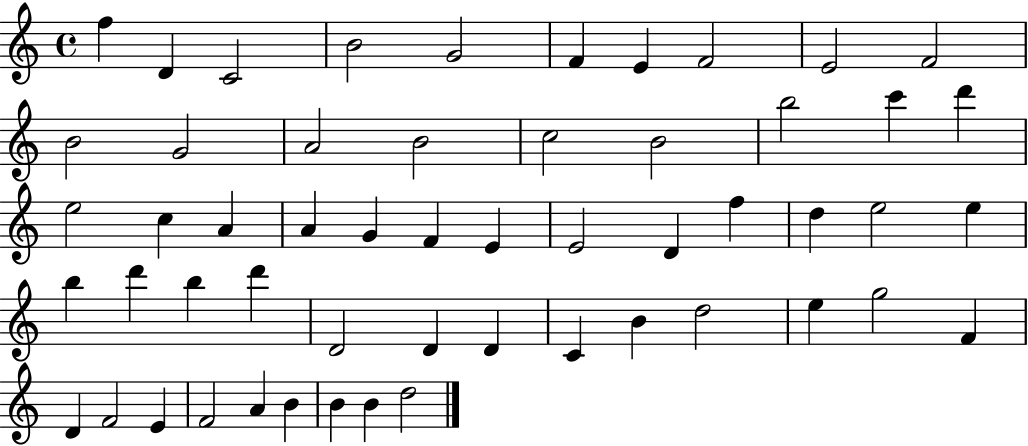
X:1
T:
M:C
L:1/8
K:C
f2 D2 C4 | B4 G4 | F2 E2 F4 | E4 F4 |
B4 G4 | A4 B4 | c4 B4 | b4 c'2 d'2 |
e4 c2 A2 | A2 G2 F2 E2 | E4 D2 f2 | d2 e4 e2 |
b2 d'2 b2 d'2 | D4 D2 D2 | C2 B2 d4 | e2 g4 F2 |
D2 F4 E2 | F4 A2 B2 | B2 B2 d4 |]